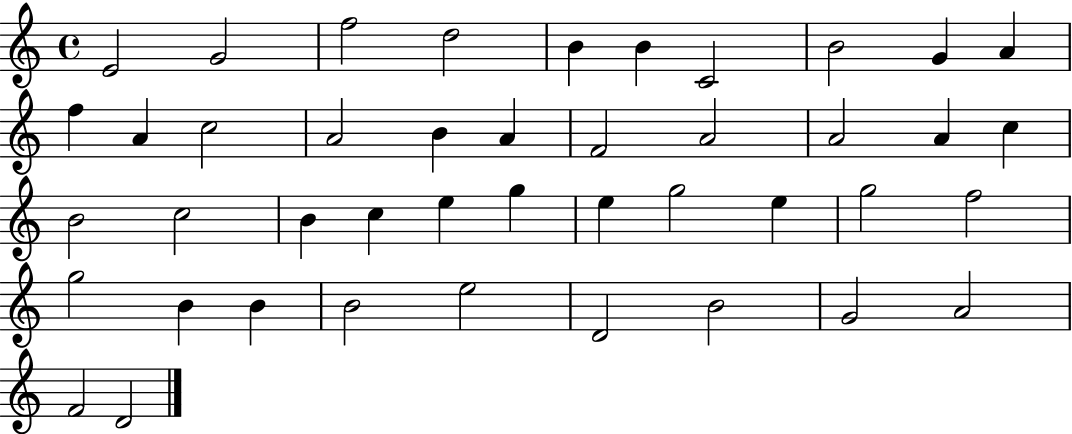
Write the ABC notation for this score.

X:1
T:
M:C
L:1/8
K:C
E4 G4 | f4 d4 | B2 B2 C4 | B4 G2 A2 |
f2 A2 c4 | A4 B2 A2 | F4 A4 | A4 A2 c2 |
B4 c4 | B2 c2 e2 g2 | e2 g4 e2 | g4 f4 |
g4 B2 B2 | B4 e4 | D4 B4 | G4 A4 |
F4 D4 |]